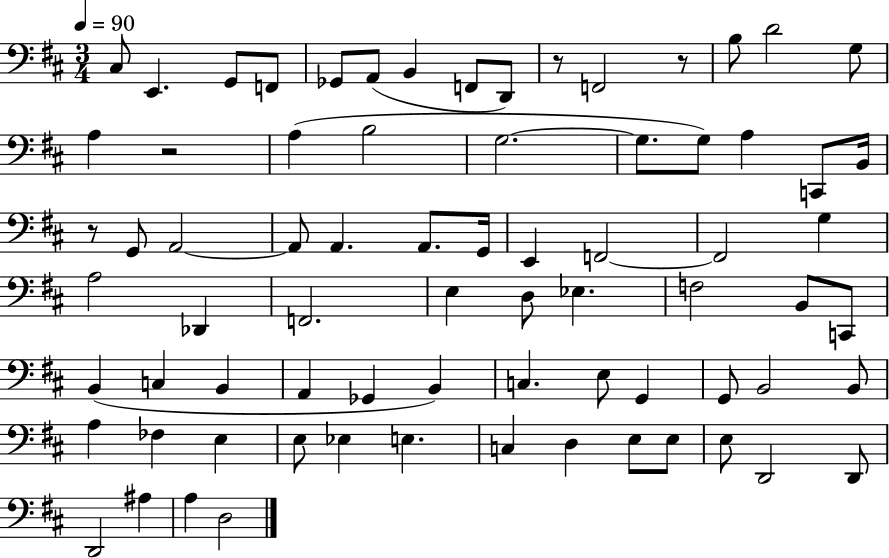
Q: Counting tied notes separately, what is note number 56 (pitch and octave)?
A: E3